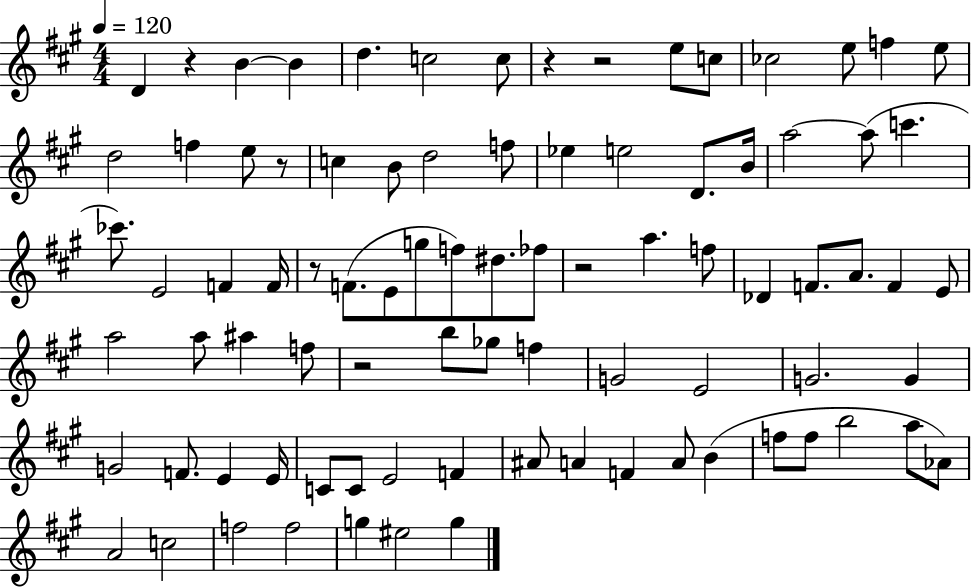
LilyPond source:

{
  \clef treble
  \numericTimeSignature
  \time 4/4
  \key a \major
  \tempo 4 = 120
  d'4 r4 b'4~ b'4 | d''4. c''2 c''8 | r4 r2 e''8 c''8 | ces''2 e''8 f''4 e''8 | \break d''2 f''4 e''8 r8 | c''4 b'8 d''2 f''8 | ees''4 e''2 d'8. b'16 | a''2~ a''8( c'''4. | \break ces'''8.) e'2 f'4 f'16 | r8 f'8.( e'8 g''8 f''8) dis''8. fes''8 | r2 a''4. f''8 | des'4 f'8. a'8. f'4 e'8 | \break a''2 a''8 ais''4 f''8 | r2 b''8 ges''8 f''4 | g'2 e'2 | g'2. g'4 | \break g'2 f'8. e'4 e'16 | c'8 c'8 e'2 f'4 | ais'8 a'4 f'4 a'8 b'4( | f''8 f''8 b''2 a''8 aes'8) | \break a'2 c''2 | f''2 f''2 | g''4 eis''2 g''4 | \bar "|."
}